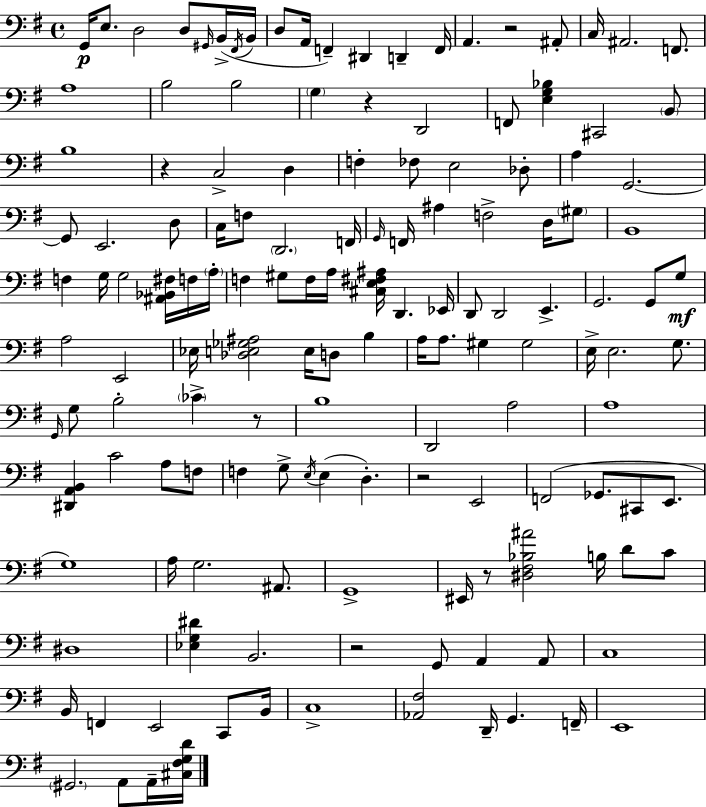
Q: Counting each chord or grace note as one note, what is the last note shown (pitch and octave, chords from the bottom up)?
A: [C#3,F#3,G3,D4]